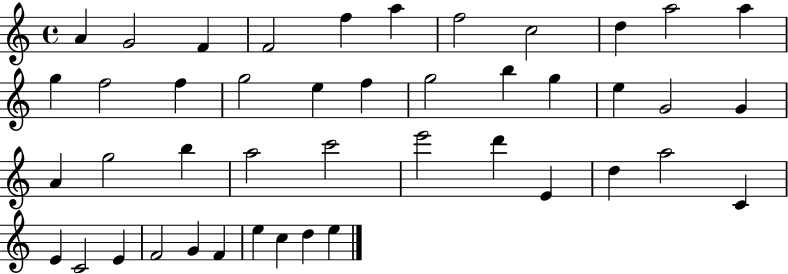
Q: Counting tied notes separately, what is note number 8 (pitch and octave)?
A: C5